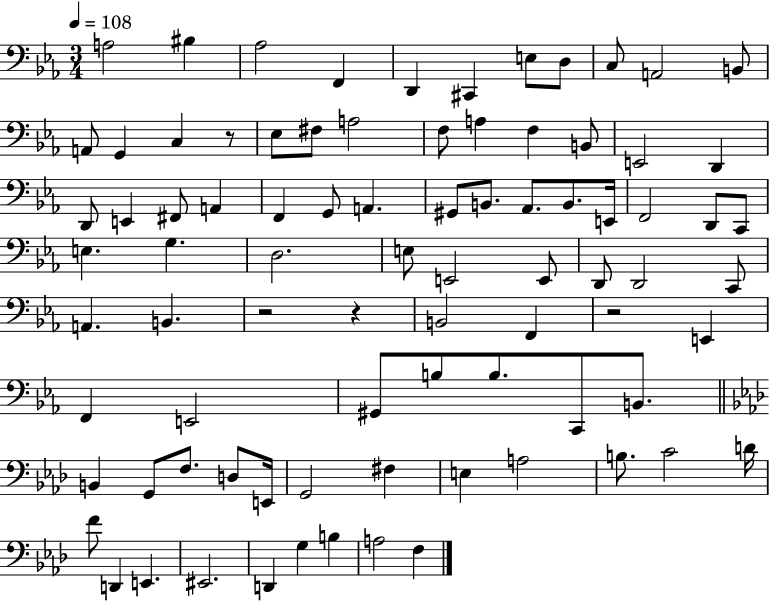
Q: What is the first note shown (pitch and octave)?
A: A3